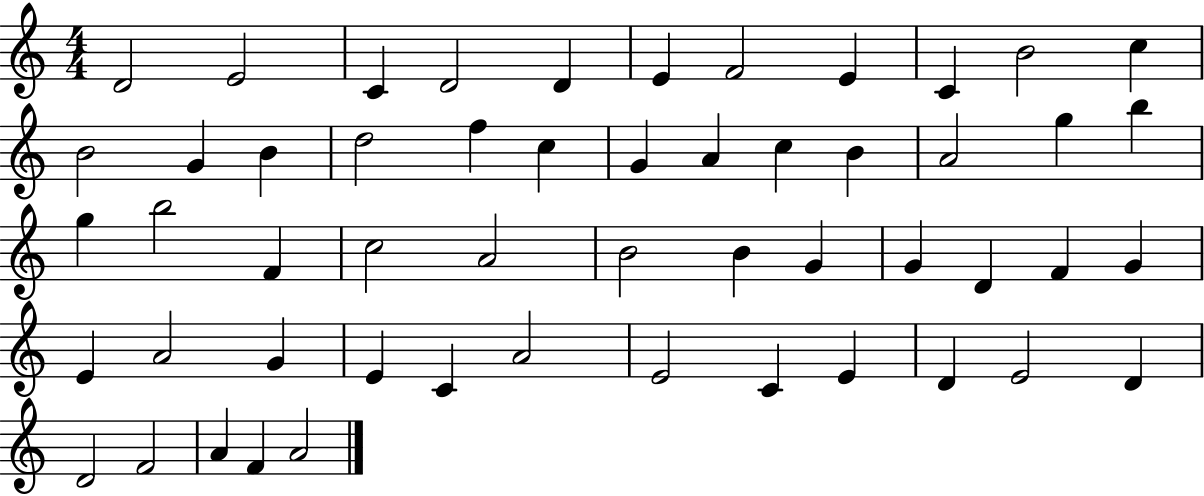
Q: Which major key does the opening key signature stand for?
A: C major